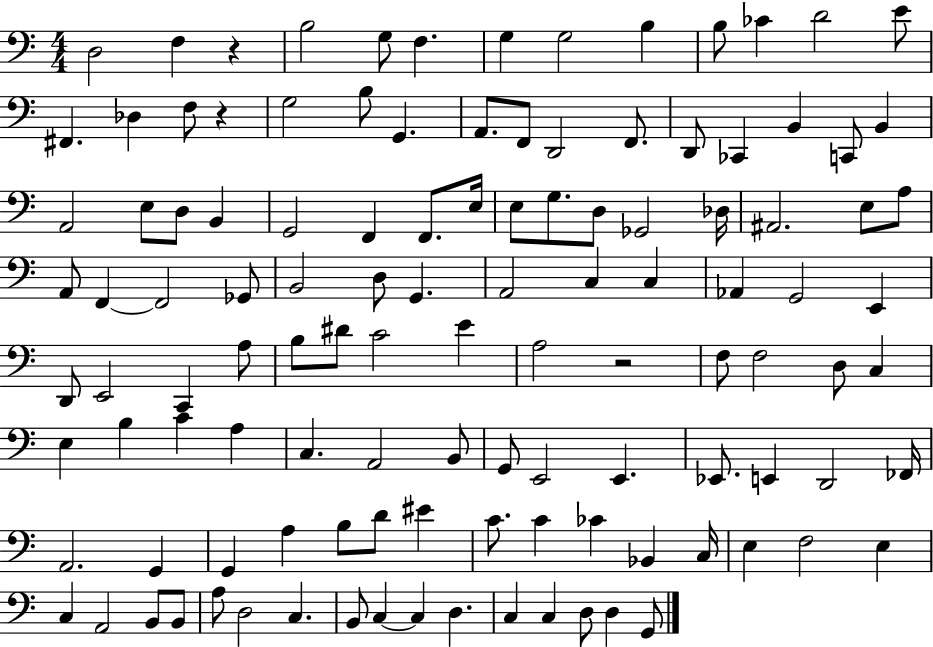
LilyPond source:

{
  \clef bass
  \numericTimeSignature
  \time 4/4
  \key c \major
  d2 f4 r4 | b2 g8 f4. | g4 g2 b4 | b8 ces'4 d'2 e'8 | \break fis,4. des4 f8 r4 | g2 b8 g,4. | a,8. f,8 d,2 f,8. | d,8 ces,4 b,4 c,8 b,4 | \break a,2 e8 d8 b,4 | g,2 f,4 f,8. e16 | e8 g8. d8 ges,2 des16 | ais,2. e8 a8 | \break a,8 f,4~ f,2 ges,8 | b,2 d8 g,4. | a,2 c4 c4 | aes,4 g,2 e,4 | \break d,8 e,2 c,4 a8 | b8 dis'8 c'2 e'4 | a2 r2 | f8 f2 d8 c4 | \break e4 b4 c'4 a4 | c4. a,2 b,8 | g,8 e,2 e,4. | ees,8. e,4 d,2 fes,16 | \break a,2. g,4 | g,4 a4 b8 d'8 eis'4 | c'8. c'4 ces'4 bes,4 c16 | e4 f2 e4 | \break c4 a,2 b,8 b,8 | a8 d2 c4. | b,8 c4~ c4 d4. | c4 c4 d8 d4 g,8 | \break \bar "|."
}